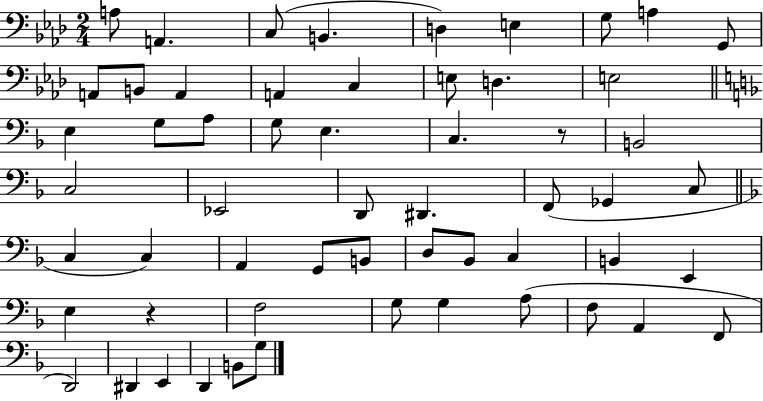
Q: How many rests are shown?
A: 2